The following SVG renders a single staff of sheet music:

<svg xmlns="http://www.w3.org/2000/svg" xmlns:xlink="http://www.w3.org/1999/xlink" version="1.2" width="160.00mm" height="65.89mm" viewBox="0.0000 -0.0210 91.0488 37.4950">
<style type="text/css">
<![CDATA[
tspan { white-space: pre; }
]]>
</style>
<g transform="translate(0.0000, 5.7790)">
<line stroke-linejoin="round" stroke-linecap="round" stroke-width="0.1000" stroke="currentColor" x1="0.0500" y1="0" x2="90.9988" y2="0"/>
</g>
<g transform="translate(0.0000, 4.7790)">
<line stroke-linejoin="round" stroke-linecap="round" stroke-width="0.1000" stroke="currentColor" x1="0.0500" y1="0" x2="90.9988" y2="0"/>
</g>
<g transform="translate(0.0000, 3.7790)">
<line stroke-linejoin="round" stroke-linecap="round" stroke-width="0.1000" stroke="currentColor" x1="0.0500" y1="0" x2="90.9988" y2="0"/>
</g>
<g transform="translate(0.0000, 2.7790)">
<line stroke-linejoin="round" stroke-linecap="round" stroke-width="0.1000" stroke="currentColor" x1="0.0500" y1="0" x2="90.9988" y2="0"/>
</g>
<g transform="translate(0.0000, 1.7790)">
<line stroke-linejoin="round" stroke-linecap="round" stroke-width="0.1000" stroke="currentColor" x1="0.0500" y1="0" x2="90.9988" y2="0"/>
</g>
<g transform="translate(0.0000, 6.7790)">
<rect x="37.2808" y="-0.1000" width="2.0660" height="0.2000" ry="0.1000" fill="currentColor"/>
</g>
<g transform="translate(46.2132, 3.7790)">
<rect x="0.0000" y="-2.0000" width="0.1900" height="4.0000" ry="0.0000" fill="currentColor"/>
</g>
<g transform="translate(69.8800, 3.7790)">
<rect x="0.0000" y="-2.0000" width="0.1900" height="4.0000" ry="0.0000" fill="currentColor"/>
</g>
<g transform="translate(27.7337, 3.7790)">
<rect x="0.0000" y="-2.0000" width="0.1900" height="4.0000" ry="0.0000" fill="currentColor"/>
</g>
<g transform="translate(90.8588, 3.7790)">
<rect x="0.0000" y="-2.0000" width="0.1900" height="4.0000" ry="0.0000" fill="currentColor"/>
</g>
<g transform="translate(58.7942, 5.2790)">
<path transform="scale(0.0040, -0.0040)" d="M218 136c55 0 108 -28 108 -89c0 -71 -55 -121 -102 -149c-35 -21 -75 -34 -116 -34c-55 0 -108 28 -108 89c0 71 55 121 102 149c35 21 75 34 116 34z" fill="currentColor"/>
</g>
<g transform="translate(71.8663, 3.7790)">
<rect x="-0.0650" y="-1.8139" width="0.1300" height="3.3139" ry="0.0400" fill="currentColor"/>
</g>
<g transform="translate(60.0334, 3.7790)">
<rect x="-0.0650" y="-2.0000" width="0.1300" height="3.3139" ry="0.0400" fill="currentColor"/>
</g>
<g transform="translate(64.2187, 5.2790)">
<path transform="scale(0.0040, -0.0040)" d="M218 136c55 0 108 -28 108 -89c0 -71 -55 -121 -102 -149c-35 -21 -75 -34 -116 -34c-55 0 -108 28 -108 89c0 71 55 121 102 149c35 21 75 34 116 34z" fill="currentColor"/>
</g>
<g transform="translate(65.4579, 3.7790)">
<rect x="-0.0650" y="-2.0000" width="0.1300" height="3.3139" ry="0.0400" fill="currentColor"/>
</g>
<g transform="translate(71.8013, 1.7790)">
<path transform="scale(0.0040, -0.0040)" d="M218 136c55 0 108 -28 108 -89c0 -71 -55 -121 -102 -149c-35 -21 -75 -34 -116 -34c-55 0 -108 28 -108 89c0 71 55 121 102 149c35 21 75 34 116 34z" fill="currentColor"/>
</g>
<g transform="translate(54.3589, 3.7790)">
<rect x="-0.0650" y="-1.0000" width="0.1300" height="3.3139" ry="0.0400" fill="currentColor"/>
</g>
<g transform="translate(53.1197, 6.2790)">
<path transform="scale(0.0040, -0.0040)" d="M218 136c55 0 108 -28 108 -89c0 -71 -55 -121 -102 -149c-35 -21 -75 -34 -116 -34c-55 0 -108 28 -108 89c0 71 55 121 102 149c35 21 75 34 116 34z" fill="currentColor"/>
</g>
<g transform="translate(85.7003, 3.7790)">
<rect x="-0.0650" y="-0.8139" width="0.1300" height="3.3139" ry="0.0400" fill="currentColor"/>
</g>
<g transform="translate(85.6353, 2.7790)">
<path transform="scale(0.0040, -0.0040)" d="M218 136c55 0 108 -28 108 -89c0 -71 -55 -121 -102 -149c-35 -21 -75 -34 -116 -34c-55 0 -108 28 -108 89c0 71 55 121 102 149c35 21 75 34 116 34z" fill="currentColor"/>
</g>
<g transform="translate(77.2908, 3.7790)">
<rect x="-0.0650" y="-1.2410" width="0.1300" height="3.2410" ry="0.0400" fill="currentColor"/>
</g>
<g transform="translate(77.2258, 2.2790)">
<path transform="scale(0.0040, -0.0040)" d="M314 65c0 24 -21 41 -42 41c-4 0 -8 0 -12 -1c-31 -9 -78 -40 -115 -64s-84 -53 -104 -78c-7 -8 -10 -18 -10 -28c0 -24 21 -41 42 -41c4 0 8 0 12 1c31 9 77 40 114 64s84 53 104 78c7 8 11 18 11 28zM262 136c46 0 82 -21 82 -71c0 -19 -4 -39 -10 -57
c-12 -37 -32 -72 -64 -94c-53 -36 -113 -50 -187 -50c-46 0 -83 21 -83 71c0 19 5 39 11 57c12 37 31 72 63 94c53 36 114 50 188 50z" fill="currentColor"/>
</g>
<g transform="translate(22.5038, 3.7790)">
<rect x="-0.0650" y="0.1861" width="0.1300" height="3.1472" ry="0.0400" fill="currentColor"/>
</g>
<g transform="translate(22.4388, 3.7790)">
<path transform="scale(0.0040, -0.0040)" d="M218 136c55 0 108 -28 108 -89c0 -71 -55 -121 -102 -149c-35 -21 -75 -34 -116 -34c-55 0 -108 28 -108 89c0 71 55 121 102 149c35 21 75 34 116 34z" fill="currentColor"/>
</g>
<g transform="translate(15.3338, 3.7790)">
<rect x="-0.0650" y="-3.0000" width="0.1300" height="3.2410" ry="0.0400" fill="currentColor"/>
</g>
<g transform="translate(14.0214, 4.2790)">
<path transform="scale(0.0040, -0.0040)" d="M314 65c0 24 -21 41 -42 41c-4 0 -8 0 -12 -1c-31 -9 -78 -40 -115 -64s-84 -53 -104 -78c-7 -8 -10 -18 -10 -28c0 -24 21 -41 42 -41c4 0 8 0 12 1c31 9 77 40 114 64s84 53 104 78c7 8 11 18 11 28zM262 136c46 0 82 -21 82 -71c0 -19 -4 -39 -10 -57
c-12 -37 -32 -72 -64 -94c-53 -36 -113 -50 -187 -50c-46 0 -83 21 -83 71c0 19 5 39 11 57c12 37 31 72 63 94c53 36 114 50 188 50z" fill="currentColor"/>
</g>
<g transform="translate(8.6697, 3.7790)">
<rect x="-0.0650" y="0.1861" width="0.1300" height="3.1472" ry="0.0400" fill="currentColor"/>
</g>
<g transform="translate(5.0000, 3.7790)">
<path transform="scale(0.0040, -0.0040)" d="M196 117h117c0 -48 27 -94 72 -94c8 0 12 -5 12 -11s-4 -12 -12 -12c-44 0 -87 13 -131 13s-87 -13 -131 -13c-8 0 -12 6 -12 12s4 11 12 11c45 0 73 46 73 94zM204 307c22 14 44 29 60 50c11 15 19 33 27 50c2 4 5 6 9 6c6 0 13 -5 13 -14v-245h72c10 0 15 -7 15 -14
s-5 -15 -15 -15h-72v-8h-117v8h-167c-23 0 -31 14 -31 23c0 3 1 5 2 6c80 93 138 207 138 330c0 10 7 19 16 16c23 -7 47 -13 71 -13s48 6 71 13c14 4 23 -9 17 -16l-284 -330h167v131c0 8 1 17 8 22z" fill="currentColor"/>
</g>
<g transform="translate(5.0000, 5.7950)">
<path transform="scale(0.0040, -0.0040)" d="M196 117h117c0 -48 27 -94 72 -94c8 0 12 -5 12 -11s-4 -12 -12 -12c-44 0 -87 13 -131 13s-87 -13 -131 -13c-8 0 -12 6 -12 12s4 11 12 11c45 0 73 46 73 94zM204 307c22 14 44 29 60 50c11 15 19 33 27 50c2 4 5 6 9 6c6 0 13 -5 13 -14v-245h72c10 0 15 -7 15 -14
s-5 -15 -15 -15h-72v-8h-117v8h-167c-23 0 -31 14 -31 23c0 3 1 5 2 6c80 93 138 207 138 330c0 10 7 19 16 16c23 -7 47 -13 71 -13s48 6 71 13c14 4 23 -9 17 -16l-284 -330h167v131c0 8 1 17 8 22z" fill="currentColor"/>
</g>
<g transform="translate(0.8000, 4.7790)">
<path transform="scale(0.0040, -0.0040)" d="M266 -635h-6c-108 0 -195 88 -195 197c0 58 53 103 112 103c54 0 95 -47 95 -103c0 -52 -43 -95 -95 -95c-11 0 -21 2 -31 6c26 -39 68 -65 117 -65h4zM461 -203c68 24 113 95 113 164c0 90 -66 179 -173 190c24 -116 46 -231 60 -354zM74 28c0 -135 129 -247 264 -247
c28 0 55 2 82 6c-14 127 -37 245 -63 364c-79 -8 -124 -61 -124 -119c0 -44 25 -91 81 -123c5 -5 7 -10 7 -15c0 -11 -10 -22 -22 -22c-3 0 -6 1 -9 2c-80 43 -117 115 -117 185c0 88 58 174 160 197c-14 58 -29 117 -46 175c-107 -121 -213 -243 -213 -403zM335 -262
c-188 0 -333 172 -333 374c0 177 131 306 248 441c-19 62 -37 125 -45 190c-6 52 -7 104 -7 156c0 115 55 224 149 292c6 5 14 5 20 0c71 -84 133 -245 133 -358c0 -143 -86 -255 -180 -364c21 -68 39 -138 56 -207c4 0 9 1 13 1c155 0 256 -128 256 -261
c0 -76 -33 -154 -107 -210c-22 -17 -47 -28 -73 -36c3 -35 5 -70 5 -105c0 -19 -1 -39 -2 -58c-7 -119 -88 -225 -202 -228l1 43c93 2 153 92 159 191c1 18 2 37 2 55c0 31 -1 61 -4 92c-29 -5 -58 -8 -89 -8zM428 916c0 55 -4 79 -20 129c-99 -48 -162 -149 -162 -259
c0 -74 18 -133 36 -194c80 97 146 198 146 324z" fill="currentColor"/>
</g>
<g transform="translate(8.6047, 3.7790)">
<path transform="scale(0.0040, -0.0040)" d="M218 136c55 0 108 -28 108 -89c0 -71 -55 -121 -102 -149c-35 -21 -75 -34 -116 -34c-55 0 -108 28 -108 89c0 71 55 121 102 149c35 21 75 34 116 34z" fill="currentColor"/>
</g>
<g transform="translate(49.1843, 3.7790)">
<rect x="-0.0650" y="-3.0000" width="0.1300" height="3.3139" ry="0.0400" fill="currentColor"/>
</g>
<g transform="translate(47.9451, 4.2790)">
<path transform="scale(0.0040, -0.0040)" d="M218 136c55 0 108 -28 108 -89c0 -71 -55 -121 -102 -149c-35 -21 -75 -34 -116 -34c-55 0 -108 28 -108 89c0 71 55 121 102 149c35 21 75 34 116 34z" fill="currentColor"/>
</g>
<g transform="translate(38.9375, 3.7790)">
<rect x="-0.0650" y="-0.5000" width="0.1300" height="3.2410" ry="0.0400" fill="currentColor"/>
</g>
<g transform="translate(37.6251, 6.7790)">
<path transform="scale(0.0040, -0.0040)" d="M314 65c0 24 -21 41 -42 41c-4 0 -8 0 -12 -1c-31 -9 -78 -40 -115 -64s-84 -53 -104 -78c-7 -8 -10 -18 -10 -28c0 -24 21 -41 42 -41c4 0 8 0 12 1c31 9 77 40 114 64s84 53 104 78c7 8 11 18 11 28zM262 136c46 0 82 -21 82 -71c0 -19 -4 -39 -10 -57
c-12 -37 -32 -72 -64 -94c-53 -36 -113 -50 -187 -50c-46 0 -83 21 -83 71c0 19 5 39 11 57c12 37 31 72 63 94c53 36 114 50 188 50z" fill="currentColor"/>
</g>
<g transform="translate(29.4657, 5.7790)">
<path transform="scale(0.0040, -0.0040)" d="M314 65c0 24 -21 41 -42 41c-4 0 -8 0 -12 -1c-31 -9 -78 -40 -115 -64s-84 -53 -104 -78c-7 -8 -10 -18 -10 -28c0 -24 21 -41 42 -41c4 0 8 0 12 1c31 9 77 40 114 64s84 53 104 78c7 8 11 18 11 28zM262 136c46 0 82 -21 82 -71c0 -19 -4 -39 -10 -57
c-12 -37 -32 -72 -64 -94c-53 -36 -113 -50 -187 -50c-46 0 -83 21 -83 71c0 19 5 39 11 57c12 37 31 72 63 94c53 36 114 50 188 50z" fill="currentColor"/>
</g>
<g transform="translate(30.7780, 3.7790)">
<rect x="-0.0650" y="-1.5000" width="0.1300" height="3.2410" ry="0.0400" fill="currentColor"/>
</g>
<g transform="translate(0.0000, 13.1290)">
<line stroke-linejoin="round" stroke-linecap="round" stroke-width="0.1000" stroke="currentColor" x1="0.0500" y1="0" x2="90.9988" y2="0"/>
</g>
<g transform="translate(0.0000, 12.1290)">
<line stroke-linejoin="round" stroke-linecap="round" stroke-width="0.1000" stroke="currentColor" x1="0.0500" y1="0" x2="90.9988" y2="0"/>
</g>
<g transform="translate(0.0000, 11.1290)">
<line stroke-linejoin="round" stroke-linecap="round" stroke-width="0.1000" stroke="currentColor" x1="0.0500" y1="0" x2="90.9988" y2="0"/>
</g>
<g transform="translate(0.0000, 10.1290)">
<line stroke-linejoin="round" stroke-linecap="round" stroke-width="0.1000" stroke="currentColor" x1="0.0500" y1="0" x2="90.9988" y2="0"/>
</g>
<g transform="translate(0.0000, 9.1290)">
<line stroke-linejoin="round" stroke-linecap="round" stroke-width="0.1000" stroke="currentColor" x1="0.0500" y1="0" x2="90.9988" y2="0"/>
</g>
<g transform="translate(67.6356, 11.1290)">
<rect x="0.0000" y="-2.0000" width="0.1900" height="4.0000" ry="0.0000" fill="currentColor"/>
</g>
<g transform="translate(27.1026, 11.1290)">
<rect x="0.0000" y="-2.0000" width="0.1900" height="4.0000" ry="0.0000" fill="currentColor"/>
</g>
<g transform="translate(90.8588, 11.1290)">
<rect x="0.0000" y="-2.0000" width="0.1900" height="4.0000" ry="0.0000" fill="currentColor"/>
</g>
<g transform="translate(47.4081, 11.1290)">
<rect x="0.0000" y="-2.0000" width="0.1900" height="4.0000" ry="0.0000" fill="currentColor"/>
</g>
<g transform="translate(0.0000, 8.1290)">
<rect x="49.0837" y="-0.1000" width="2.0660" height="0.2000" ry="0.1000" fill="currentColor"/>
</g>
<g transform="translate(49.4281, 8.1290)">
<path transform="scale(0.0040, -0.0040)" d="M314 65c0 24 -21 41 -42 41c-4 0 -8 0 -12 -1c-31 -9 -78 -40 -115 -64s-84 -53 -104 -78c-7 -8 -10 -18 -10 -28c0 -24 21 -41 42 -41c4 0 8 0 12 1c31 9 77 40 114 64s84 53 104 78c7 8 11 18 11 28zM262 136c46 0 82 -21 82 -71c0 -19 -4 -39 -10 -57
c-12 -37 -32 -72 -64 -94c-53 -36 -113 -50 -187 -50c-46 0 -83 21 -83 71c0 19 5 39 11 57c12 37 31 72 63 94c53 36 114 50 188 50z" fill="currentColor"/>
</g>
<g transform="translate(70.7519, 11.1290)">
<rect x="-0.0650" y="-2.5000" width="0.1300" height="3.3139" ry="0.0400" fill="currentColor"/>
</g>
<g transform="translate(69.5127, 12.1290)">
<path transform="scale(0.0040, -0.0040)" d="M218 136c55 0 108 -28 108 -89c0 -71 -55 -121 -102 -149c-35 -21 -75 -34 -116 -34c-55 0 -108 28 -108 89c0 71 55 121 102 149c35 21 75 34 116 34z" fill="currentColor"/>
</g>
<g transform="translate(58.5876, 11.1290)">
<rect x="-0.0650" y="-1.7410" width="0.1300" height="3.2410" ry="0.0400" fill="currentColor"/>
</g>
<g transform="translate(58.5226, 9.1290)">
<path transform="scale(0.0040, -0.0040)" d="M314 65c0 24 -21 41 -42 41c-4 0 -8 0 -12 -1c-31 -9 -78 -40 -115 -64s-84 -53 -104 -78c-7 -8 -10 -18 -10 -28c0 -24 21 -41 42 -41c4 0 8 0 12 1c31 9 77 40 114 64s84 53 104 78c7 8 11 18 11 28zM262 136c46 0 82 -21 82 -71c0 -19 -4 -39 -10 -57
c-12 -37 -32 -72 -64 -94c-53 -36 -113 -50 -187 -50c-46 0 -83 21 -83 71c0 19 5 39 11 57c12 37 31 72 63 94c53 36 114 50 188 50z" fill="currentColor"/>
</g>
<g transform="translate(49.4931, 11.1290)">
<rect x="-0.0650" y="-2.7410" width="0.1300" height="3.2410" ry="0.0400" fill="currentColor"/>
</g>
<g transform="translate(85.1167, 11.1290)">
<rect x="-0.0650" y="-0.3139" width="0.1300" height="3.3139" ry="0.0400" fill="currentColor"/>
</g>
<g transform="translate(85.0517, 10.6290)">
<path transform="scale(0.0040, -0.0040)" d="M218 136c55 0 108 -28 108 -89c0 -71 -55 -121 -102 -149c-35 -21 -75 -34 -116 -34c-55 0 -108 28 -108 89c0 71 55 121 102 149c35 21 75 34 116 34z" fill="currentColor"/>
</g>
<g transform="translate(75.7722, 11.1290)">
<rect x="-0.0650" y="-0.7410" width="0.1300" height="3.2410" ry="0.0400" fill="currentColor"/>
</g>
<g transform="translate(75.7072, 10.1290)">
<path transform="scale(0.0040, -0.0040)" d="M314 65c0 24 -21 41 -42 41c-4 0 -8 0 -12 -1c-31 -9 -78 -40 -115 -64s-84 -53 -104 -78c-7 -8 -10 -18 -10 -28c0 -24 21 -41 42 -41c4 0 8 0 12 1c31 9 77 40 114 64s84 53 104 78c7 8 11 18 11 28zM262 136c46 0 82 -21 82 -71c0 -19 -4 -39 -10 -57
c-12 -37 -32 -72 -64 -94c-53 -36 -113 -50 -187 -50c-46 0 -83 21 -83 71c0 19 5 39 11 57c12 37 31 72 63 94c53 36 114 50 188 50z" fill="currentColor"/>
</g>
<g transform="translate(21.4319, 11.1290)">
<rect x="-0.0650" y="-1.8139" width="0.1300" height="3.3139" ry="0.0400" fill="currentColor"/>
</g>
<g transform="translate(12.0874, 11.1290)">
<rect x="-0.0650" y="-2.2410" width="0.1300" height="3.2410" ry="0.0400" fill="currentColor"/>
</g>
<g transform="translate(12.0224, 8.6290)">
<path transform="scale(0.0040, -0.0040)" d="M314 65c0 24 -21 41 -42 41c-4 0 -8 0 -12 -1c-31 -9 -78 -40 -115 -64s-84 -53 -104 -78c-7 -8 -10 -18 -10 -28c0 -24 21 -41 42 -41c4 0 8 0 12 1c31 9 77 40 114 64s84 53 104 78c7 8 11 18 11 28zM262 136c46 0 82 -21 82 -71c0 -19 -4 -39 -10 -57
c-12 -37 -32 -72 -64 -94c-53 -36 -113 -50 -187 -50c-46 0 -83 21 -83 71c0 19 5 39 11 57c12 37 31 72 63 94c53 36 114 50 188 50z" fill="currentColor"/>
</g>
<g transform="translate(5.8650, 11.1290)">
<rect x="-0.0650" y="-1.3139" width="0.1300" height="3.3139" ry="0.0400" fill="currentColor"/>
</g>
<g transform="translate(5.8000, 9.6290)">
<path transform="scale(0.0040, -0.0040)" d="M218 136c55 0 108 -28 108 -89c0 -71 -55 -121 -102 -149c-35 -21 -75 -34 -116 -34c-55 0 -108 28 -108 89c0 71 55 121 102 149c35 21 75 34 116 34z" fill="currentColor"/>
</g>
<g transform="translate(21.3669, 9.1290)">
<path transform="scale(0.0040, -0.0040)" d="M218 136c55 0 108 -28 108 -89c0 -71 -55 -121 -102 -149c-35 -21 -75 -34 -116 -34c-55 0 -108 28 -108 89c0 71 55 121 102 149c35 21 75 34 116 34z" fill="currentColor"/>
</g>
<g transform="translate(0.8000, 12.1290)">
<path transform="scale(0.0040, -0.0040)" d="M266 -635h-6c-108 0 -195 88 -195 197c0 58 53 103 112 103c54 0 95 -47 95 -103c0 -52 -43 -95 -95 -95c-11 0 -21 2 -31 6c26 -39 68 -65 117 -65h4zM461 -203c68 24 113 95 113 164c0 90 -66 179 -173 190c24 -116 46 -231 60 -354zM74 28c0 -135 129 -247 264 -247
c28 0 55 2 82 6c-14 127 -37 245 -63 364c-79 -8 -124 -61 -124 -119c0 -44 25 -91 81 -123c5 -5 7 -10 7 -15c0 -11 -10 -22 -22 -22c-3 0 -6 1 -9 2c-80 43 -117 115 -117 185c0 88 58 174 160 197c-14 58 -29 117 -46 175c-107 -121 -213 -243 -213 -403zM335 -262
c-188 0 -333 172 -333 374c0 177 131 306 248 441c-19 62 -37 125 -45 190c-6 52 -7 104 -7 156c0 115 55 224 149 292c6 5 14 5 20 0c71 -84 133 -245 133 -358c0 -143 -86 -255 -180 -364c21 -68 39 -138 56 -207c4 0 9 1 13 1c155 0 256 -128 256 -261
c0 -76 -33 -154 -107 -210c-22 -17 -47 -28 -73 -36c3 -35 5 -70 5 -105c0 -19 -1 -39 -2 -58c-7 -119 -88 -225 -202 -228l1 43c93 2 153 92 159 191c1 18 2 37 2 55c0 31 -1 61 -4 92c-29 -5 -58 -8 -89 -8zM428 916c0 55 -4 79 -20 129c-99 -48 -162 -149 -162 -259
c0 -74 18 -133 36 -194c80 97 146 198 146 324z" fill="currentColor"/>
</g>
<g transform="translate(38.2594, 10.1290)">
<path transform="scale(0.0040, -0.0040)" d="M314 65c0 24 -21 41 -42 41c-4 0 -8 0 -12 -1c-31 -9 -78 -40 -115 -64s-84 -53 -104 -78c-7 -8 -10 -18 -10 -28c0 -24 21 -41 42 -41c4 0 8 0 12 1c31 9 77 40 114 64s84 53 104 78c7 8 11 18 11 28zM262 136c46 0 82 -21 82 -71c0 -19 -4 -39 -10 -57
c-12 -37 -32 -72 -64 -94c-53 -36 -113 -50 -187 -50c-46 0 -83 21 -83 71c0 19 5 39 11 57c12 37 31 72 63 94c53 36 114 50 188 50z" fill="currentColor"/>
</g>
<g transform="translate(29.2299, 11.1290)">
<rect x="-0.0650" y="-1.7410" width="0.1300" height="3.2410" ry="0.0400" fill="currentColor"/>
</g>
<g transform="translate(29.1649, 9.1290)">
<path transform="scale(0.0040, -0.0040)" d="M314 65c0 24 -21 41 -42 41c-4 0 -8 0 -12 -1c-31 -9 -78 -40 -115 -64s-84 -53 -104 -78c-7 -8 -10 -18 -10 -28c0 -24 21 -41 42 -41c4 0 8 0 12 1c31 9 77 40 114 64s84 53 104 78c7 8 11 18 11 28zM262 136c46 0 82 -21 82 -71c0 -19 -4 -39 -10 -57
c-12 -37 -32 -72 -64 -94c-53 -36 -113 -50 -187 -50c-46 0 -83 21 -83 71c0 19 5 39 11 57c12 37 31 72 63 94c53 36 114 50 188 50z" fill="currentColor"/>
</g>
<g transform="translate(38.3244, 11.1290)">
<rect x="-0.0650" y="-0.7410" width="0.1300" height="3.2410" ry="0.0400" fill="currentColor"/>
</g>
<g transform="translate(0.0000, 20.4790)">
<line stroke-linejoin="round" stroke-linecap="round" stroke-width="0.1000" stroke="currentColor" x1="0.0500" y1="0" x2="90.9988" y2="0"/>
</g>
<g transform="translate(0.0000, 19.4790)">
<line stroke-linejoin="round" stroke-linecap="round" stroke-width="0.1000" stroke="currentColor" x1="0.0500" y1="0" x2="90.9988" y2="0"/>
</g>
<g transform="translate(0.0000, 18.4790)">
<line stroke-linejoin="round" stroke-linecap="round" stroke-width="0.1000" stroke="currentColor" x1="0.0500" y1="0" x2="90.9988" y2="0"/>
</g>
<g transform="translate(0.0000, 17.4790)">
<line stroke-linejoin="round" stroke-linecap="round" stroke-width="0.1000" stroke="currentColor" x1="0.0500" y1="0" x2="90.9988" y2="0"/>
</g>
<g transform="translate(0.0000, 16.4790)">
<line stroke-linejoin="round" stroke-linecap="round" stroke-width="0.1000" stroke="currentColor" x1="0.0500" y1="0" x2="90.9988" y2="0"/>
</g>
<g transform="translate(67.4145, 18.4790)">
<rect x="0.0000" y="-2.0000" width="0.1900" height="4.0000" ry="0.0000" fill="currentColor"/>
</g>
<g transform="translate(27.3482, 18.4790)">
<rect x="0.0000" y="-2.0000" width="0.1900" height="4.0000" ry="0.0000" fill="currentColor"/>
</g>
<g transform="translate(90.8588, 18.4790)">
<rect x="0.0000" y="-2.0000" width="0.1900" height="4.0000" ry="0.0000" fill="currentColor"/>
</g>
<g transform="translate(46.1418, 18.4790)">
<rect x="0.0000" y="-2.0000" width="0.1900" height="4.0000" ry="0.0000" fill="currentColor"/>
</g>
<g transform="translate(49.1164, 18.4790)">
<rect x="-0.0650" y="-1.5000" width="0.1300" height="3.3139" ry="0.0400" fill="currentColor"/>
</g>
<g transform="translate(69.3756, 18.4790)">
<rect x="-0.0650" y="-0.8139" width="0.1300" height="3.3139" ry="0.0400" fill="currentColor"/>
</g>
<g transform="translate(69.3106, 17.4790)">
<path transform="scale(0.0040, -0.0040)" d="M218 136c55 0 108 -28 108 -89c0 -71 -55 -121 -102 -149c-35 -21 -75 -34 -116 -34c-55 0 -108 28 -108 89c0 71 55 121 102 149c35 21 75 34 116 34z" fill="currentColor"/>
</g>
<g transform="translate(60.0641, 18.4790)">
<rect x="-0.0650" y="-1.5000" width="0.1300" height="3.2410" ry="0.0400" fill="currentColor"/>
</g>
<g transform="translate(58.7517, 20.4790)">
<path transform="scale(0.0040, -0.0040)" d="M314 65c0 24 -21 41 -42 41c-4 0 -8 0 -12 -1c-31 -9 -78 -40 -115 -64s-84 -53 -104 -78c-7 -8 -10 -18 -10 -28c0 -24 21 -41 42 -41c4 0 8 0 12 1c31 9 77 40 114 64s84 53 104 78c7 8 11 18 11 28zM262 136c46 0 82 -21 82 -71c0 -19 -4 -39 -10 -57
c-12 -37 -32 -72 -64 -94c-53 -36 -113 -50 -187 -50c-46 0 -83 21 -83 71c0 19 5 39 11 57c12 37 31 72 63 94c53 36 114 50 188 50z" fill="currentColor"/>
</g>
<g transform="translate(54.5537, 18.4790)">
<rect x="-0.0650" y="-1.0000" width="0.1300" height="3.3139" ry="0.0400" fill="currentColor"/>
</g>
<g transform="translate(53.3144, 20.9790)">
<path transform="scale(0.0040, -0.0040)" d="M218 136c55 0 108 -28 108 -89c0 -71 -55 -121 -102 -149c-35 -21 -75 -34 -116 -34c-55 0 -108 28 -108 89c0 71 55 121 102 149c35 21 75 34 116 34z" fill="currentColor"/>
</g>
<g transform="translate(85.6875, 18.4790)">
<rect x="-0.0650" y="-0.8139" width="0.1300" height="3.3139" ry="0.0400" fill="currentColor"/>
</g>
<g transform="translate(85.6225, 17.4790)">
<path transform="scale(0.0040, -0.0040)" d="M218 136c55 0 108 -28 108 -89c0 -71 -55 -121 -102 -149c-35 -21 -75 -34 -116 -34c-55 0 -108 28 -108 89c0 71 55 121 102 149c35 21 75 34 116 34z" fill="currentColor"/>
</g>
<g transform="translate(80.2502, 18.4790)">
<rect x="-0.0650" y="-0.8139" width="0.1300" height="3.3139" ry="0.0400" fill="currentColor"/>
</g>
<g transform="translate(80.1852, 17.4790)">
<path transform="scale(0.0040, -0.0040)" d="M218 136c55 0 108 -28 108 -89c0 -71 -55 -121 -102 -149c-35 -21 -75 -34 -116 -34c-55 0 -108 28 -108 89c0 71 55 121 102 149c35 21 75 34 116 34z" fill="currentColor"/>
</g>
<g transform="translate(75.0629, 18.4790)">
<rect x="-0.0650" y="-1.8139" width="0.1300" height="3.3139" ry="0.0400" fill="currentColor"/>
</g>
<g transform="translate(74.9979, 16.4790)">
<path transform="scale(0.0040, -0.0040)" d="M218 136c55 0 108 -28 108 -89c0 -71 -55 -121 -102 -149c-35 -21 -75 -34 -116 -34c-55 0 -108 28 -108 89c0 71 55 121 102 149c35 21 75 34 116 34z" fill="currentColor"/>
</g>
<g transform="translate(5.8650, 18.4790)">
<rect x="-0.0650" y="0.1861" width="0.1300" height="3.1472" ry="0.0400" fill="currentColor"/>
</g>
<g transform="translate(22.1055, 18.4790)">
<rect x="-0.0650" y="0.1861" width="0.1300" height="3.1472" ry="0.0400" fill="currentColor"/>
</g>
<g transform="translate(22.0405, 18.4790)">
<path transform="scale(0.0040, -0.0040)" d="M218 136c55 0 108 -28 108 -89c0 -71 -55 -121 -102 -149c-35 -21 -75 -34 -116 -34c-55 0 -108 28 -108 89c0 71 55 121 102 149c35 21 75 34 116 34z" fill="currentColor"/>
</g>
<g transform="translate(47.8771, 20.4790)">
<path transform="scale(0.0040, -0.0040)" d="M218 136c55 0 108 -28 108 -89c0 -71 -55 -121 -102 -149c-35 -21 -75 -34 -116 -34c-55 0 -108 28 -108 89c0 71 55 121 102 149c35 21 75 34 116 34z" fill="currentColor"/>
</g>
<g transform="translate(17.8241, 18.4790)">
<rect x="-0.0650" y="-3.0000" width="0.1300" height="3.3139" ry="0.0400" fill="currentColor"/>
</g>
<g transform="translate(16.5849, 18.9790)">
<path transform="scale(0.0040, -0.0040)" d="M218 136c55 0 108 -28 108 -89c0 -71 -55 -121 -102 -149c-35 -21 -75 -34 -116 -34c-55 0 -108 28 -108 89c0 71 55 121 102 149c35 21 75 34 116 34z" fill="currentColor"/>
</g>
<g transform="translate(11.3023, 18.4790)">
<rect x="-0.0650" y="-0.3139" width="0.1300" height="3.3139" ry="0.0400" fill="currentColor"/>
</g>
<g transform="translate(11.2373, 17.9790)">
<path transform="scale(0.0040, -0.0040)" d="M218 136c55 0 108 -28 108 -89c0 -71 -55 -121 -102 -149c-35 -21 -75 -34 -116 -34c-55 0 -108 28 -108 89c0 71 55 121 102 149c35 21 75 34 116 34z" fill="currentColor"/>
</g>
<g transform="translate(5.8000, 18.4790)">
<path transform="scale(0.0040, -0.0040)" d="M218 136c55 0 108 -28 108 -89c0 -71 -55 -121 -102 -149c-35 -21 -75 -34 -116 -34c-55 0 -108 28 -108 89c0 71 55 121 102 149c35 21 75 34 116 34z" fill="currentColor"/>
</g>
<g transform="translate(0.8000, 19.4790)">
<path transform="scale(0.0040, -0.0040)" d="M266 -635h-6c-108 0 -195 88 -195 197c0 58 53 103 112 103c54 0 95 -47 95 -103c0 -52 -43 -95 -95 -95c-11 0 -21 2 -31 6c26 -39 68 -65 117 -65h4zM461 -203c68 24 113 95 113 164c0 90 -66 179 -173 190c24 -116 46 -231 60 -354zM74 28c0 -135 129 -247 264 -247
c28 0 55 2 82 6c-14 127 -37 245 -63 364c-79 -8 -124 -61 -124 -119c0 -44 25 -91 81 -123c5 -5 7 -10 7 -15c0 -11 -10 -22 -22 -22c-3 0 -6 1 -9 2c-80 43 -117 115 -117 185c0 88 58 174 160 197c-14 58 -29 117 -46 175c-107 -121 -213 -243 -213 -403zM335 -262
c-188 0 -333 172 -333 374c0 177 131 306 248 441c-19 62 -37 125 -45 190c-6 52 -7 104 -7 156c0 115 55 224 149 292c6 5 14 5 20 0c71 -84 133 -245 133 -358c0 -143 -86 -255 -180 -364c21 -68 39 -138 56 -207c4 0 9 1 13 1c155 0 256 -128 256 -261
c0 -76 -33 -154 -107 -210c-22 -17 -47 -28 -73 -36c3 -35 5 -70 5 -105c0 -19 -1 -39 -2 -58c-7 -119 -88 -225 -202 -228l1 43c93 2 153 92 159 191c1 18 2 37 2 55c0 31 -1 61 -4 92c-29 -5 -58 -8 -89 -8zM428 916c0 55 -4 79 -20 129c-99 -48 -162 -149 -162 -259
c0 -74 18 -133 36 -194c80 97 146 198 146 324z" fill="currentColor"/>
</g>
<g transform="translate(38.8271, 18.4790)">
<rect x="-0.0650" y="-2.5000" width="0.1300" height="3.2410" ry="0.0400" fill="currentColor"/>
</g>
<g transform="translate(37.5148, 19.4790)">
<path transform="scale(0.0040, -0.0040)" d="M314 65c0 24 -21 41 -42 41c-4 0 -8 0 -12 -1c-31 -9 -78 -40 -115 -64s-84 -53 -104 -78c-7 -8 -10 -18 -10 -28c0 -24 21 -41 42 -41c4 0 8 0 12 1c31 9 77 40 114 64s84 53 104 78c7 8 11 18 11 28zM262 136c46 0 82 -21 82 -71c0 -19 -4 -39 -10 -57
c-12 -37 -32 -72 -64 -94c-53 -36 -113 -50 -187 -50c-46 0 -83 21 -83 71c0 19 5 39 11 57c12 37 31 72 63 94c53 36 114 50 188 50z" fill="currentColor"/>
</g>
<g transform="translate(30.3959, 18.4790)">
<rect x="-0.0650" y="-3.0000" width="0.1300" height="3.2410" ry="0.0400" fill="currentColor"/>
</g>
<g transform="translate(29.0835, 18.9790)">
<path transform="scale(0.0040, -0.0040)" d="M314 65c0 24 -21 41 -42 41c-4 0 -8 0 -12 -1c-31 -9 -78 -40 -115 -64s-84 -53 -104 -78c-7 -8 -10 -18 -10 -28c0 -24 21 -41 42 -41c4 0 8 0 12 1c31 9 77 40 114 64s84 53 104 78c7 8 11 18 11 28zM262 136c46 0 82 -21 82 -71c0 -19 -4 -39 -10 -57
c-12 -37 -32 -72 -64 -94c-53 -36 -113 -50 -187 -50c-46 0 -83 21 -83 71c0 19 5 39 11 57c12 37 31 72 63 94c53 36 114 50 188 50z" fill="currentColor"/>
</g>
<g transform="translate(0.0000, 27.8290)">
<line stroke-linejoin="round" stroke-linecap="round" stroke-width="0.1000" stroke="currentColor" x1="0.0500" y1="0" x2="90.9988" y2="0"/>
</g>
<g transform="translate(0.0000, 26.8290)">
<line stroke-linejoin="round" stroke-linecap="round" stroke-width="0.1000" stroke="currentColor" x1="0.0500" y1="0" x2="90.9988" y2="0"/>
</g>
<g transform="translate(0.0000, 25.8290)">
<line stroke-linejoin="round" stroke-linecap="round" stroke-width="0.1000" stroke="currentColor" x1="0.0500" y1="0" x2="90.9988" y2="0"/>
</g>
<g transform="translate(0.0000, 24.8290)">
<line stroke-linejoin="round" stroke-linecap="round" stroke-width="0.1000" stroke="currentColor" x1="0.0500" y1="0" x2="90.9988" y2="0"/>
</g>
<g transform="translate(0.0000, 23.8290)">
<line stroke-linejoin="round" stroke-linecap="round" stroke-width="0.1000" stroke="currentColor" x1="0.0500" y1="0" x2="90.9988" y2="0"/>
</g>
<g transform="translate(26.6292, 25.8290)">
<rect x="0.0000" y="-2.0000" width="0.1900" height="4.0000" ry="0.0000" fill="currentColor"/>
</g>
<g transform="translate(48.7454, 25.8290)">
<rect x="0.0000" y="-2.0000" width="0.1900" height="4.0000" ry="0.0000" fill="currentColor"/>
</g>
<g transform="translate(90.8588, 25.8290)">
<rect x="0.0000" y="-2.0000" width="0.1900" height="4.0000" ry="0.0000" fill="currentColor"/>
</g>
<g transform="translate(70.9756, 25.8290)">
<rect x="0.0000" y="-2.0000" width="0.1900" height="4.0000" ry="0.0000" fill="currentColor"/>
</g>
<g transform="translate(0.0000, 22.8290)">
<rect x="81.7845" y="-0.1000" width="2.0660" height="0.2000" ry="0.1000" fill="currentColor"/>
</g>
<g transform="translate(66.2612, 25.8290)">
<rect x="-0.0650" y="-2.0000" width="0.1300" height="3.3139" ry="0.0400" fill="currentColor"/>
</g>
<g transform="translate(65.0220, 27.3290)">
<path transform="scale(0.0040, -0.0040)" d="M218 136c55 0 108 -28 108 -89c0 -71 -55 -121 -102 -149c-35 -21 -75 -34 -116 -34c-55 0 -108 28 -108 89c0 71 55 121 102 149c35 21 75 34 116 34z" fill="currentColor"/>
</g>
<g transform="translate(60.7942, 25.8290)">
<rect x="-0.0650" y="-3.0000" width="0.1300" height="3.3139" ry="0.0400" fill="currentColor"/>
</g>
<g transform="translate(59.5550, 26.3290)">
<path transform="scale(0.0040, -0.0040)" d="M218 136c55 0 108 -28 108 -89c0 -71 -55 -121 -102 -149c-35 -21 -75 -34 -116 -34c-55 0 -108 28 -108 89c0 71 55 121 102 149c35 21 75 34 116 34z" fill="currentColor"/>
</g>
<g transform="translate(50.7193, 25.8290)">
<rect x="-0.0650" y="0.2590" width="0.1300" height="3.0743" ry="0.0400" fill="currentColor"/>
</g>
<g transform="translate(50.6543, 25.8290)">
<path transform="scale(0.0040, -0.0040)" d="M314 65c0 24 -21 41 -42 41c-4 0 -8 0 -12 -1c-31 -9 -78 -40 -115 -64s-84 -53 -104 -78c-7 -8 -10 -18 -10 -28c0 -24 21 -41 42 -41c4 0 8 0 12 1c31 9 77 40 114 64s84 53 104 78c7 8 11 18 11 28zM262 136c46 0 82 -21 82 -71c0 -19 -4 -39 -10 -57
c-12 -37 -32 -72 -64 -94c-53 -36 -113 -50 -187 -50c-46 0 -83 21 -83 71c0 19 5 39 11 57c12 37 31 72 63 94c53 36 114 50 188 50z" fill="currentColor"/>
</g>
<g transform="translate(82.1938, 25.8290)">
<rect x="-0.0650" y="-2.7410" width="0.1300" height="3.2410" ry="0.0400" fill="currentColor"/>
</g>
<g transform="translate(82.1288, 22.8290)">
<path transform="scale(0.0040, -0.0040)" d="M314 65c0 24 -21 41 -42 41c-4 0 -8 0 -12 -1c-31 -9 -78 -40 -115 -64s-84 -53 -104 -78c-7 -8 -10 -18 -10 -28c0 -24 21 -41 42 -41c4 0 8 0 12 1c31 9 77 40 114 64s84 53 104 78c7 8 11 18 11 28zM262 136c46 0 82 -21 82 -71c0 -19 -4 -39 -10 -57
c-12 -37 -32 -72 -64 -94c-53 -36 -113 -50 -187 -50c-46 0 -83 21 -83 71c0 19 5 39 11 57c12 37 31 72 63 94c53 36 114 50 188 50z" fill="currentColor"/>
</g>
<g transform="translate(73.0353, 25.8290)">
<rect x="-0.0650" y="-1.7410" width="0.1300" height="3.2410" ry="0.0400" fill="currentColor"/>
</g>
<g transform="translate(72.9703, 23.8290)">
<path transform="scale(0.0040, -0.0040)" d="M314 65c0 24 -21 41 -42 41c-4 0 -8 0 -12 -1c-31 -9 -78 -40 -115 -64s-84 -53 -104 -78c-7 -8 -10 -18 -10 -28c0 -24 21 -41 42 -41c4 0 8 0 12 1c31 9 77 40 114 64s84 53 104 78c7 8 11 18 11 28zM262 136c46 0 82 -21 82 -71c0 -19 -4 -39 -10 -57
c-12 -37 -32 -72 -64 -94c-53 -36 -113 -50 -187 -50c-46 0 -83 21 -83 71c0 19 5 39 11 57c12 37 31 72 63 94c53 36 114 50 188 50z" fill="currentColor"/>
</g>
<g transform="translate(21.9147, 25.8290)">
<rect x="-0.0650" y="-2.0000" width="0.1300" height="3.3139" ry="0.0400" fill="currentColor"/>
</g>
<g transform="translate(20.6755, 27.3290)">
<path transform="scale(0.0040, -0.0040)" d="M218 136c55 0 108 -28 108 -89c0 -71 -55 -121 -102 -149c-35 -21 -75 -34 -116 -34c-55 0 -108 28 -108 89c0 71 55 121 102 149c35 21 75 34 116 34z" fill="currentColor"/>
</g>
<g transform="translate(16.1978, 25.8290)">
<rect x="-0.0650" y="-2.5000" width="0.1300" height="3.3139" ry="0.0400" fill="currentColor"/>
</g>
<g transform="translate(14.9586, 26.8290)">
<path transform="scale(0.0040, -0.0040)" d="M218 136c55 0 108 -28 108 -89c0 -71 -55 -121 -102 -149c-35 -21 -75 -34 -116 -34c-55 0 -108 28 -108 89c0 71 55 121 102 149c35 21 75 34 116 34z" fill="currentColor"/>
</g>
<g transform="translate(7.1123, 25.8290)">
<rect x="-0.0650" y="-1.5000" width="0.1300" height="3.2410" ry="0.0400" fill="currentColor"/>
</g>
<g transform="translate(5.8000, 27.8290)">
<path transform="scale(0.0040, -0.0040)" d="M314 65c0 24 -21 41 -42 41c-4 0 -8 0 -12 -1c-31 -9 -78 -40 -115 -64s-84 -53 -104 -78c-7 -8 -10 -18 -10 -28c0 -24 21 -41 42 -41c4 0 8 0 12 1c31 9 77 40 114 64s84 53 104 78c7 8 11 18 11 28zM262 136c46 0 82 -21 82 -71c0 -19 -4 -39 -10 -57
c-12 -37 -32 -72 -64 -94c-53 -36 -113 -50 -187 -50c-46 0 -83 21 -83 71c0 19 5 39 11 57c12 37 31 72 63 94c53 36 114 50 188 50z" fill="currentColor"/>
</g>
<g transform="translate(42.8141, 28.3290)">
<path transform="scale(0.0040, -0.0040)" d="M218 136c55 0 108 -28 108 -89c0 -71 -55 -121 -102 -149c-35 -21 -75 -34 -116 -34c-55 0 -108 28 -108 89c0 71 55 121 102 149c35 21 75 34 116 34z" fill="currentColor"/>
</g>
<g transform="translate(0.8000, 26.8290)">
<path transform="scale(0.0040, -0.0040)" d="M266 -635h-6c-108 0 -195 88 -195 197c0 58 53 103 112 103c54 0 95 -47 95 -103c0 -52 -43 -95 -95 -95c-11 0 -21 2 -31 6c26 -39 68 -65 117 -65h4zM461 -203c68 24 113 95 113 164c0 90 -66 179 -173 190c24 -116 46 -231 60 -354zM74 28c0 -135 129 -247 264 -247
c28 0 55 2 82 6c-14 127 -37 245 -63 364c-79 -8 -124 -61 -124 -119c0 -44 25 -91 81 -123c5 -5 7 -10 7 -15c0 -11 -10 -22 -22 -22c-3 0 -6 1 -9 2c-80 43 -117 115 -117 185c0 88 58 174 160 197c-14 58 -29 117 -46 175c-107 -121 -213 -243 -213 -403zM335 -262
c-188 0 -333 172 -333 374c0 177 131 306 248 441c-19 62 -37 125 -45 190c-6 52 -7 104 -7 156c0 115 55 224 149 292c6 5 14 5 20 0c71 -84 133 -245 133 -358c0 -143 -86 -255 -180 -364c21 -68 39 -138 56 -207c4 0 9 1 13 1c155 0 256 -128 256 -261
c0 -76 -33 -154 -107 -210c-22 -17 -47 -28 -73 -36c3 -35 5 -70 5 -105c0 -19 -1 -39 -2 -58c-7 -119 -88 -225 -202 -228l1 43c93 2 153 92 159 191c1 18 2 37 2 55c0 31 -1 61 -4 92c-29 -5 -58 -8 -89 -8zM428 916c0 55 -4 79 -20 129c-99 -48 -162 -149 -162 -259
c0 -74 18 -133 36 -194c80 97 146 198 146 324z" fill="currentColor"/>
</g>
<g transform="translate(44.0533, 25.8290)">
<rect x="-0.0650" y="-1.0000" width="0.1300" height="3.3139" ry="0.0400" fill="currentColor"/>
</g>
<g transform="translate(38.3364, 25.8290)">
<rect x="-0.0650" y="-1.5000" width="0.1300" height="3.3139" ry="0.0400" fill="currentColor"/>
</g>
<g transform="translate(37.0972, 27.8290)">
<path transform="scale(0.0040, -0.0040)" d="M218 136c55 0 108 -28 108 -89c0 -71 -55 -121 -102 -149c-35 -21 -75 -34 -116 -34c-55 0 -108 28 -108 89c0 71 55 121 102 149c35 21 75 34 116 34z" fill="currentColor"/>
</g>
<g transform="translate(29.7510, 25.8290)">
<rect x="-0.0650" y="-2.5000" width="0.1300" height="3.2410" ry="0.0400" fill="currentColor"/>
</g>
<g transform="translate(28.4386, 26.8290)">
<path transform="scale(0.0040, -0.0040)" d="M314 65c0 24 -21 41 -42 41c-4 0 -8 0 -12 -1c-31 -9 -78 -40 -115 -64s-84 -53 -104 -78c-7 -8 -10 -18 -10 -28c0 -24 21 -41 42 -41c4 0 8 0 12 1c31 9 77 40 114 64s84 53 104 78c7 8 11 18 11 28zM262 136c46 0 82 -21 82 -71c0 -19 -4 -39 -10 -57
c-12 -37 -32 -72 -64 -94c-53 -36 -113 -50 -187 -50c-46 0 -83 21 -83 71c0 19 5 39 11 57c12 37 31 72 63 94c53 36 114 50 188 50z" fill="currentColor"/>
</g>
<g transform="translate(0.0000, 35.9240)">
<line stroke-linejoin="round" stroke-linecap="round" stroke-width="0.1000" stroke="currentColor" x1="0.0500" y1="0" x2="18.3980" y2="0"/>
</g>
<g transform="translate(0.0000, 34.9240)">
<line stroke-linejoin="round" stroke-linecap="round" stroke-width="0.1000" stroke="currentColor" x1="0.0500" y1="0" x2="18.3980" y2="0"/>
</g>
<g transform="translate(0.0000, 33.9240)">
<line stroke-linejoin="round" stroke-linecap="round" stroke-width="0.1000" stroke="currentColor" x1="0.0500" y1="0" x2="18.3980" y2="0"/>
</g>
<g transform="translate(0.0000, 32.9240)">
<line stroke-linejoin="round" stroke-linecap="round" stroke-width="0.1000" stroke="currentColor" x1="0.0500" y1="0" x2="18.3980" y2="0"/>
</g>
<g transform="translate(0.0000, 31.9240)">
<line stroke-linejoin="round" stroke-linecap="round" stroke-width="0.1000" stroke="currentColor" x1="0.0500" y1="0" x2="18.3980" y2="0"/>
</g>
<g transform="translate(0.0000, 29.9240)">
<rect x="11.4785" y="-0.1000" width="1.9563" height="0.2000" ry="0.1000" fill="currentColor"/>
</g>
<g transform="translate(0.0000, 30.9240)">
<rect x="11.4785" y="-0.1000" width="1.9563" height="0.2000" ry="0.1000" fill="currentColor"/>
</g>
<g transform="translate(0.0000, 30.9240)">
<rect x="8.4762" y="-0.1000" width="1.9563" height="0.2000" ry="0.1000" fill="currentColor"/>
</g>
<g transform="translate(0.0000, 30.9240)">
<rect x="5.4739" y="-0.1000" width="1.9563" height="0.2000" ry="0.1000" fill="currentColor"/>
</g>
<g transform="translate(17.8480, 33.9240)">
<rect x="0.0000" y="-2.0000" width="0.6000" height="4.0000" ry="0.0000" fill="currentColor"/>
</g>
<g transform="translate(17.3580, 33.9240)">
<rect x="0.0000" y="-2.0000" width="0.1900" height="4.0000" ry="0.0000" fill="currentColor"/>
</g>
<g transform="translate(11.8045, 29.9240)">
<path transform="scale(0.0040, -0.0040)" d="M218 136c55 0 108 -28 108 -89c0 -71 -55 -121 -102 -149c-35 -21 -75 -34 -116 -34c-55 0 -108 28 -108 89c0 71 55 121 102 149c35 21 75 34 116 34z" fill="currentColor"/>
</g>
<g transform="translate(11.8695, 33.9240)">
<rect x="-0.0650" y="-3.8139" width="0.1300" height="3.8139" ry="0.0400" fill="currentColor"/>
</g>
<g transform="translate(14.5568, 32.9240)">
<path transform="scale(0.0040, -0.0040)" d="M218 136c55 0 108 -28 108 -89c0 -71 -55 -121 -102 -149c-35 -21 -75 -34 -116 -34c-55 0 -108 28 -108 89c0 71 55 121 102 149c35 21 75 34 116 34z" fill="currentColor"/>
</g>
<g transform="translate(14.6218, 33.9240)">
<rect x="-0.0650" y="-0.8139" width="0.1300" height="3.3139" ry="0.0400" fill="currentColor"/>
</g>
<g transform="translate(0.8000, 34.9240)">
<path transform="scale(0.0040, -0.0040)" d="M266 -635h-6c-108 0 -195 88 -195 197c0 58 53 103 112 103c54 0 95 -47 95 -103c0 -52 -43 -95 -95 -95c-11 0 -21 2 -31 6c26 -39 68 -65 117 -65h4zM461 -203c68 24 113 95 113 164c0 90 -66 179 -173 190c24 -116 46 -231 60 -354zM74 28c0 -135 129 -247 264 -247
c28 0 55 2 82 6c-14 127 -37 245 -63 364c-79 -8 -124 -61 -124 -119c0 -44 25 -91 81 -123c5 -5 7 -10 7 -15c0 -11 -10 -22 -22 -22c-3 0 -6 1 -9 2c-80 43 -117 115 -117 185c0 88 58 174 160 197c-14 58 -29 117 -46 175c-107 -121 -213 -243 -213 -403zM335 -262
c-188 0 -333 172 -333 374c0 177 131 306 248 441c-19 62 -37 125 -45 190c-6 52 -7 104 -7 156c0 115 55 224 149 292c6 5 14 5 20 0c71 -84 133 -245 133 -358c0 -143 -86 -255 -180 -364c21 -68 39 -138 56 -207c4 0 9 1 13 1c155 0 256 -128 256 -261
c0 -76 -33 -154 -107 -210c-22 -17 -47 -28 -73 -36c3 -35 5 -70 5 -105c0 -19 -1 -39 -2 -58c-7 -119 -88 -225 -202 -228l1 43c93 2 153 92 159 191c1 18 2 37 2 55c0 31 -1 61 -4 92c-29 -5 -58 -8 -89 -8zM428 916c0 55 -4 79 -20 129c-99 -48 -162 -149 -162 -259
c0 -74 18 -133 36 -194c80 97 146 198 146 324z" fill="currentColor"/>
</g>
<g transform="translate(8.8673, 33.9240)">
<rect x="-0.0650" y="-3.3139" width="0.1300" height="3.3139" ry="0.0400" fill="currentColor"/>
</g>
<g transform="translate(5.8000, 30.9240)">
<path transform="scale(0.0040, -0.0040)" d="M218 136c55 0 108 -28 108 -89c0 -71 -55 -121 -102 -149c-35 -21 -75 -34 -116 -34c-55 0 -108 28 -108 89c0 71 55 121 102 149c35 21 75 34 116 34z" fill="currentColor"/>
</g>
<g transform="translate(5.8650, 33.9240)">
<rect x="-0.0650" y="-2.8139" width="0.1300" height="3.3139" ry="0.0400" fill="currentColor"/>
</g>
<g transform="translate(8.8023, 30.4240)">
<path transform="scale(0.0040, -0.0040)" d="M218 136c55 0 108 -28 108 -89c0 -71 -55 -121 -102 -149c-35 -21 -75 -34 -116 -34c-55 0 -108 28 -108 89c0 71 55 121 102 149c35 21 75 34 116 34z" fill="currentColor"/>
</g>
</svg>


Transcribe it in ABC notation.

X:1
T:
M:4/4
L:1/8
K:C
B2 A4 B2 | E4 C4 | A2 D2 F2 F2 | f2 e4 d2 |
e2 g4 f2 | f4 d4 | a4 f4 | G2 d4 c2 |
B2 c2 A2 B2 | A4 G4 | E2 D2 E4 | d2 f2 d2 d2 |
E4 G2 F2 | G4 E2 D2 | B4 A2 F2 | f4 a4 |
a2 b2 c'2 d2 |]